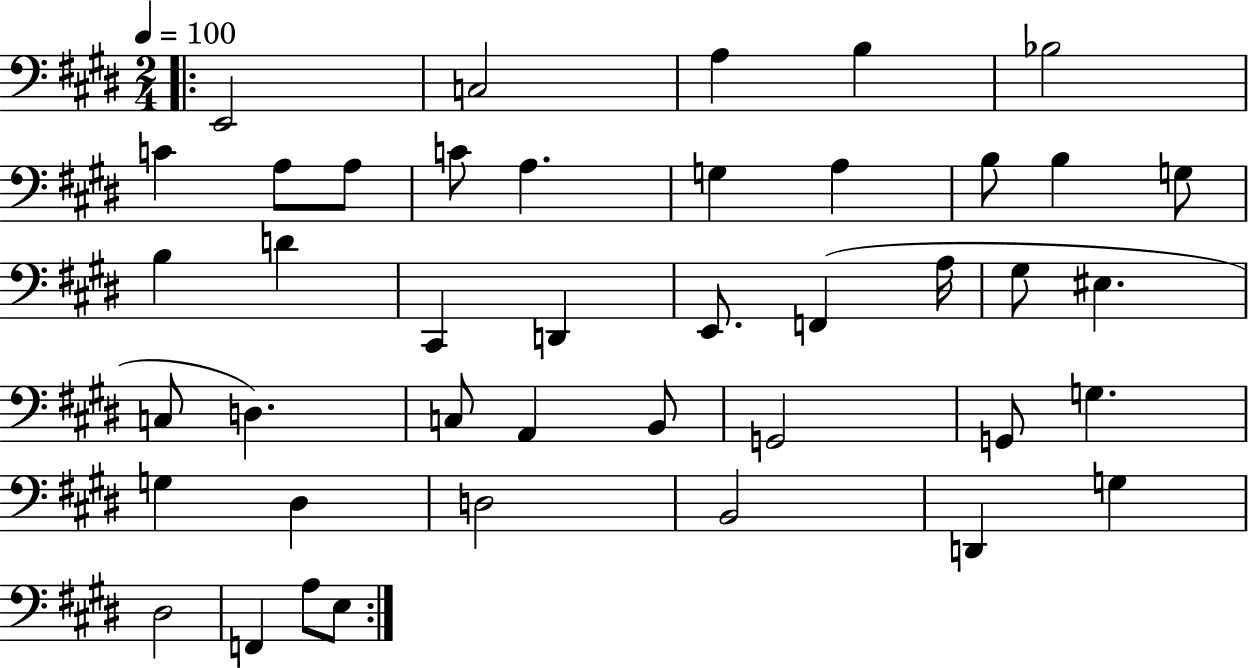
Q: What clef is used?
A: bass